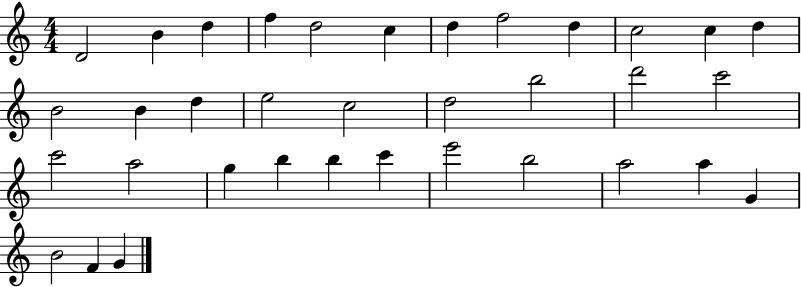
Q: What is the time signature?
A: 4/4